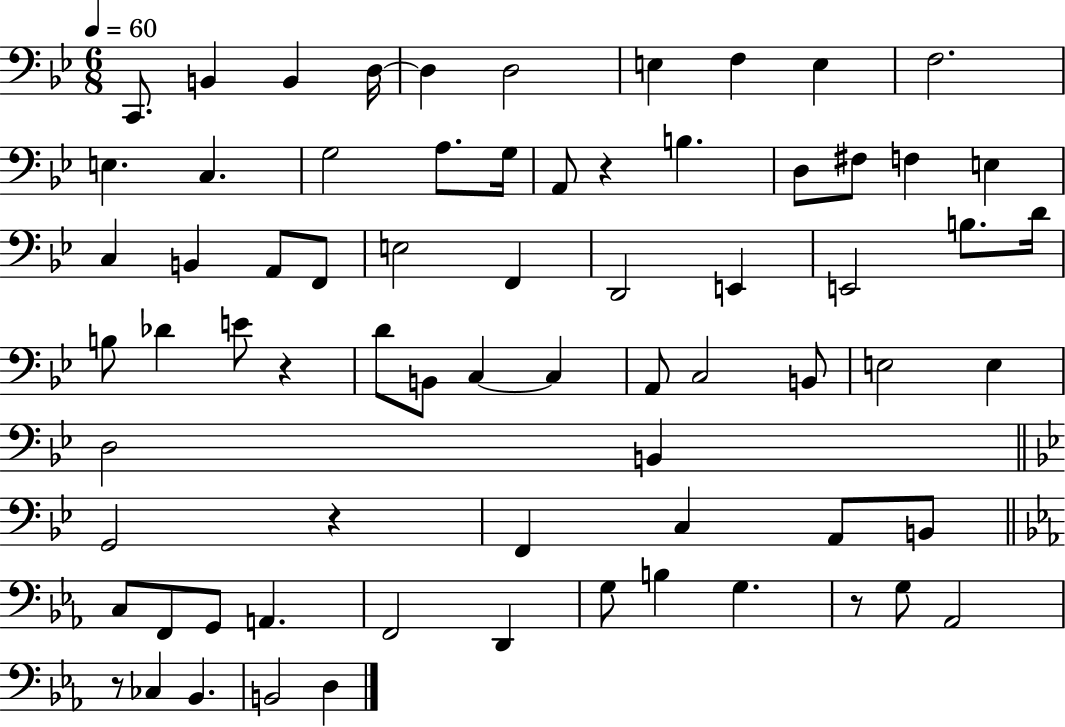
{
  \clef bass
  \numericTimeSignature
  \time 6/8
  \key bes \major
  \tempo 4 = 60
  c,8. b,4 b,4 d16~ | d4 d2 | e4 f4 e4 | f2. | \break e4. c4. | g2 a8. g16 | a,8 r4 b4. | d8 fis8 f4 e4 | \break c4 b,4 a,8 f,8 | e2 f,4 | d,2 e,4 | e,2 b8. d'16 | \break b8 des'4 e'8 r4 | d'8 b,8 c4~ c4 | a,8 c2 b,8 | e2 e4 | \break d2 b,4 | \bar "||" \break \key bes \major g,2 r4 | f,4 c4 a,8 b,8 | \bar "||" \break \key ees \major c8 f,8 g,8 a,4. | f,2 d,4 | g8 b4 g4. | r8 g8 aes,2 | \break r8 ces4 bes,4. | b,2 d4 | \bar "|."
}